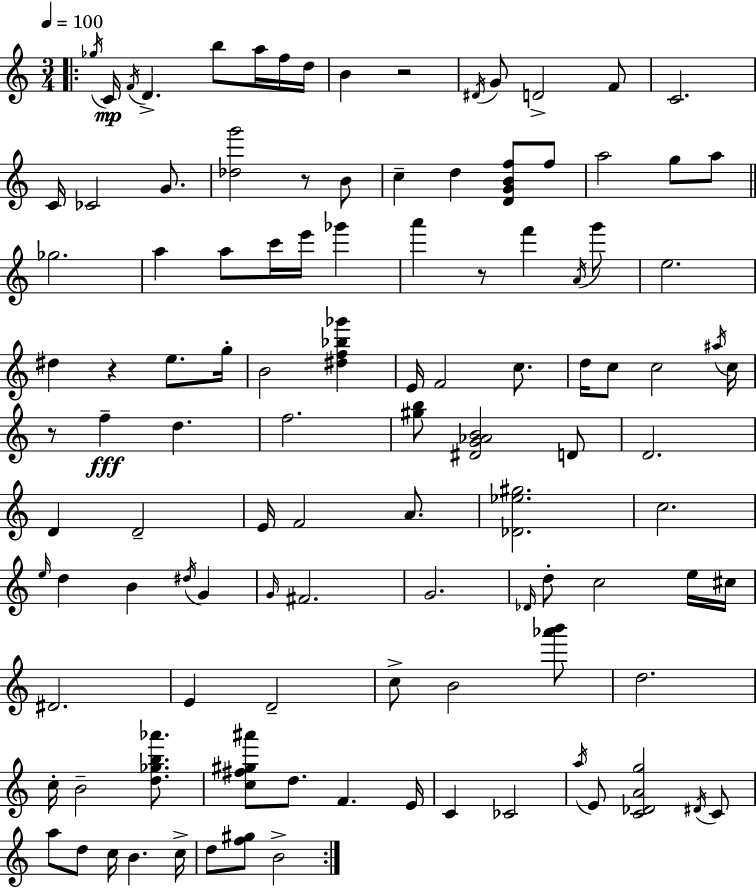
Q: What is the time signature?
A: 3/4